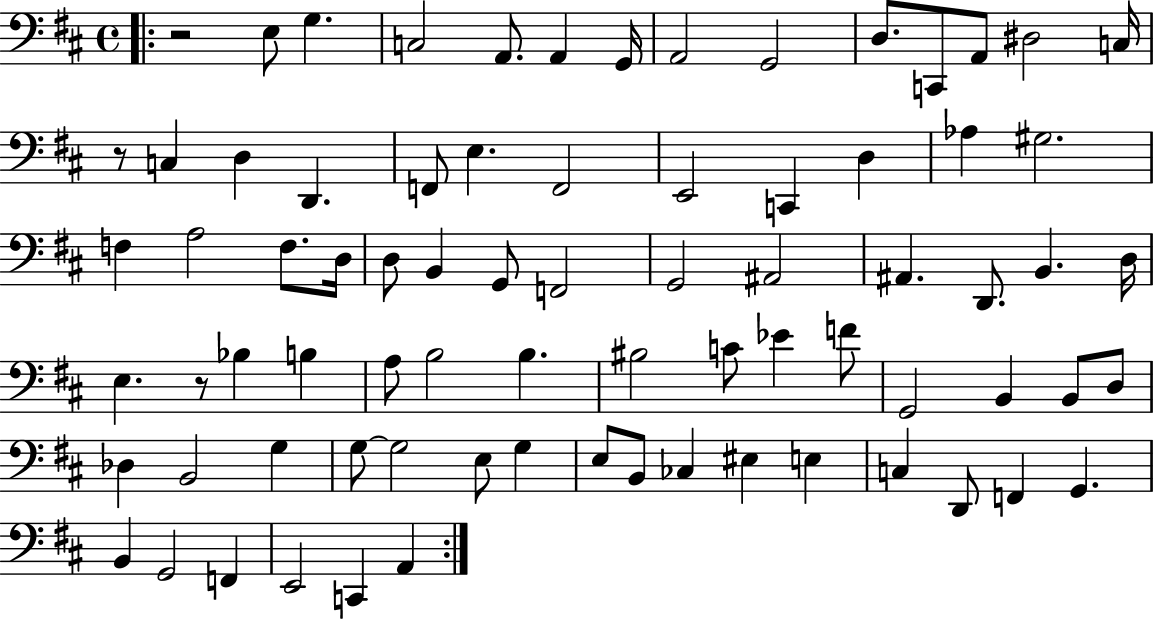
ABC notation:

X:1
T:
M:C
L:1/8
K:D clef=bass
|: z4 E, G,3 | =C,4 A,,3/2 A,,2 G,,/2 | A,,4 G,,4 | D,3/2 =C,, A,, ^D,4 =C,/2 |
z =C,2 D,2 D,,3 | =F,, E,3 =F,,4 | E,,4 =C,,2 D,2 | _A,2 ^G,6 |
=F,2 A,4 =F,3/2 D,/2 | D, B,,2 G,, =F,,4 | G,,4 ^A,,4 | ^A,,3 D,,3/2 B,,3 D,/2 |
E,3 z _B,2 =B,2 | A, B,4 B,3 | ^B,4 =C _E2 =F | G,,4 B,,2 B,, D, |
_D,2 B,,4 G,2 | G,- G,4 E, G,2 | E, B,, _C,2 ^E,2 =E,2 | =C,2 D,, =F,,2 G,,3 |
B,,2 G,,4 =F,,2 | E,,4 =C,,2 A,,2 :|